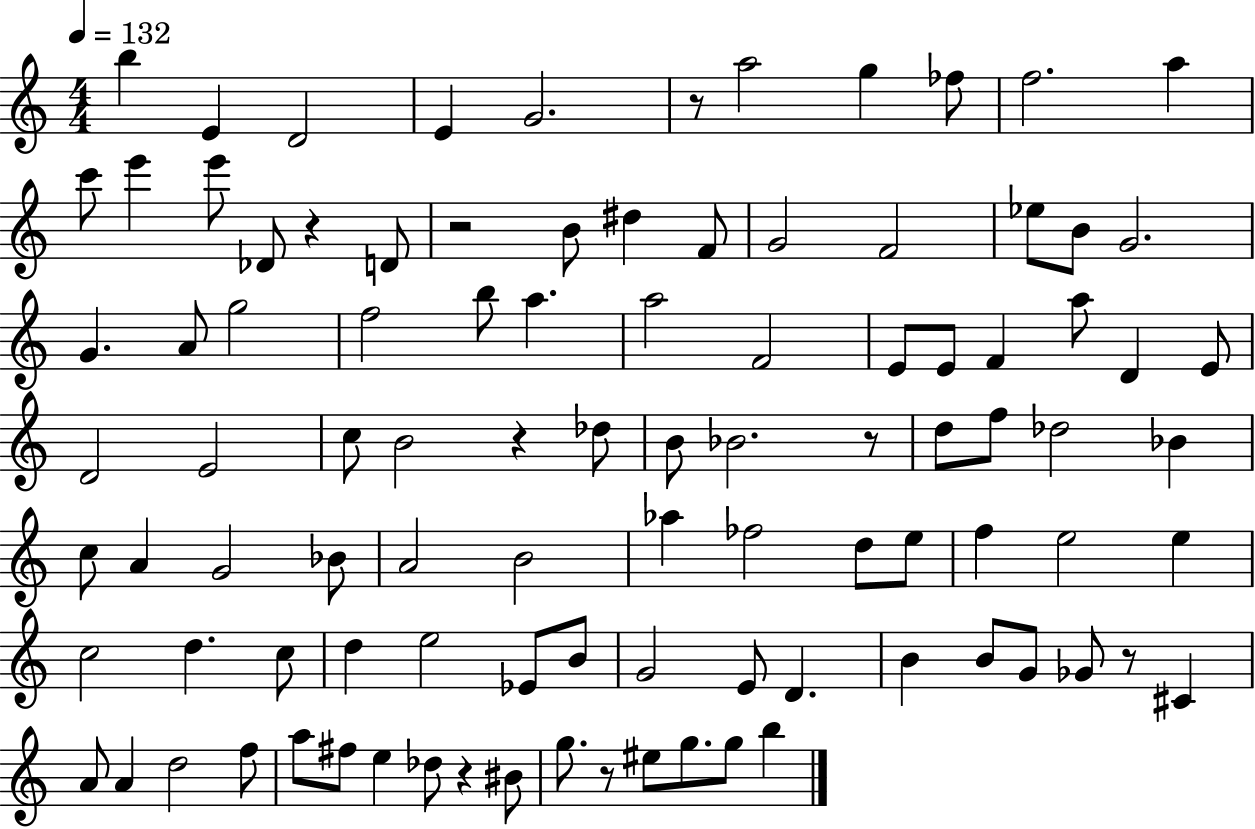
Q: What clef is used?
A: treble